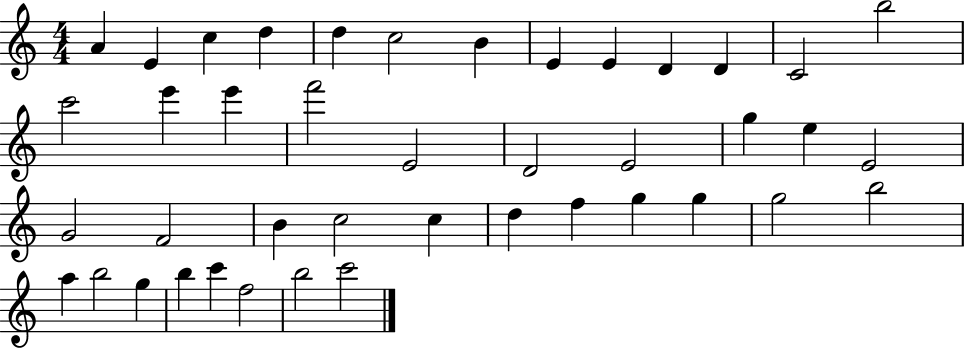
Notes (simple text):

A4/q E4/q C5/q D5/q D5/q C5/h B4/q E4/q E4/q D4/q D4/q C4/h B5/h C6/h E6/q E6/q F6/h E4/h D4/h E4/h G5/q E5/q E4/h G4/h F4/h B4/q C5/h C5/q D5/q F5/q G5/q G5/q G5/h B5/h A5/q B5/h G5/q B5/q C6/q F5/h B5/h C6/h